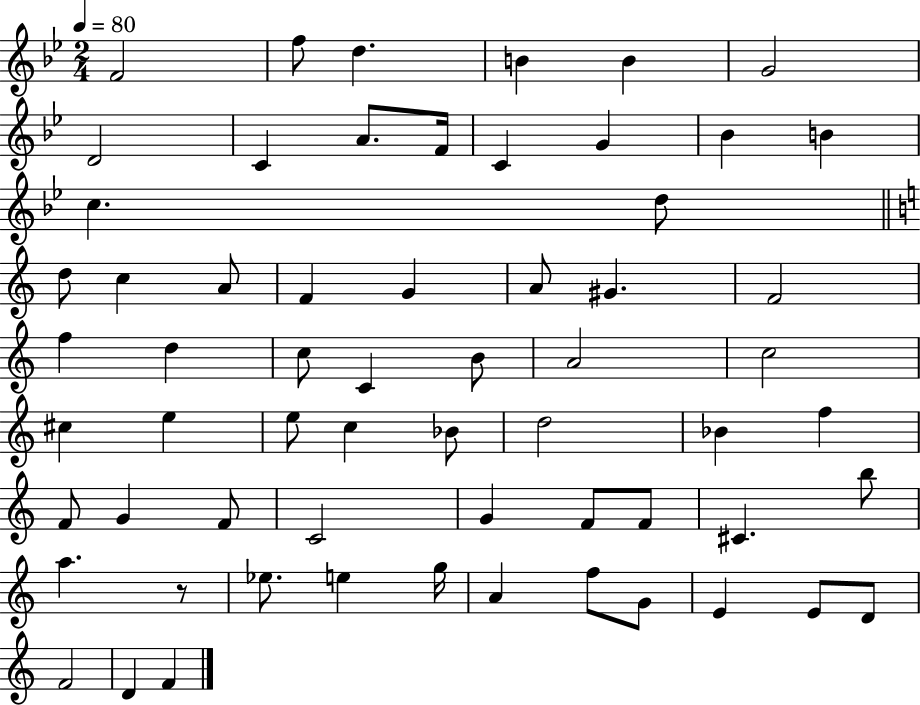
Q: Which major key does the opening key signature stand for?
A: Bb major